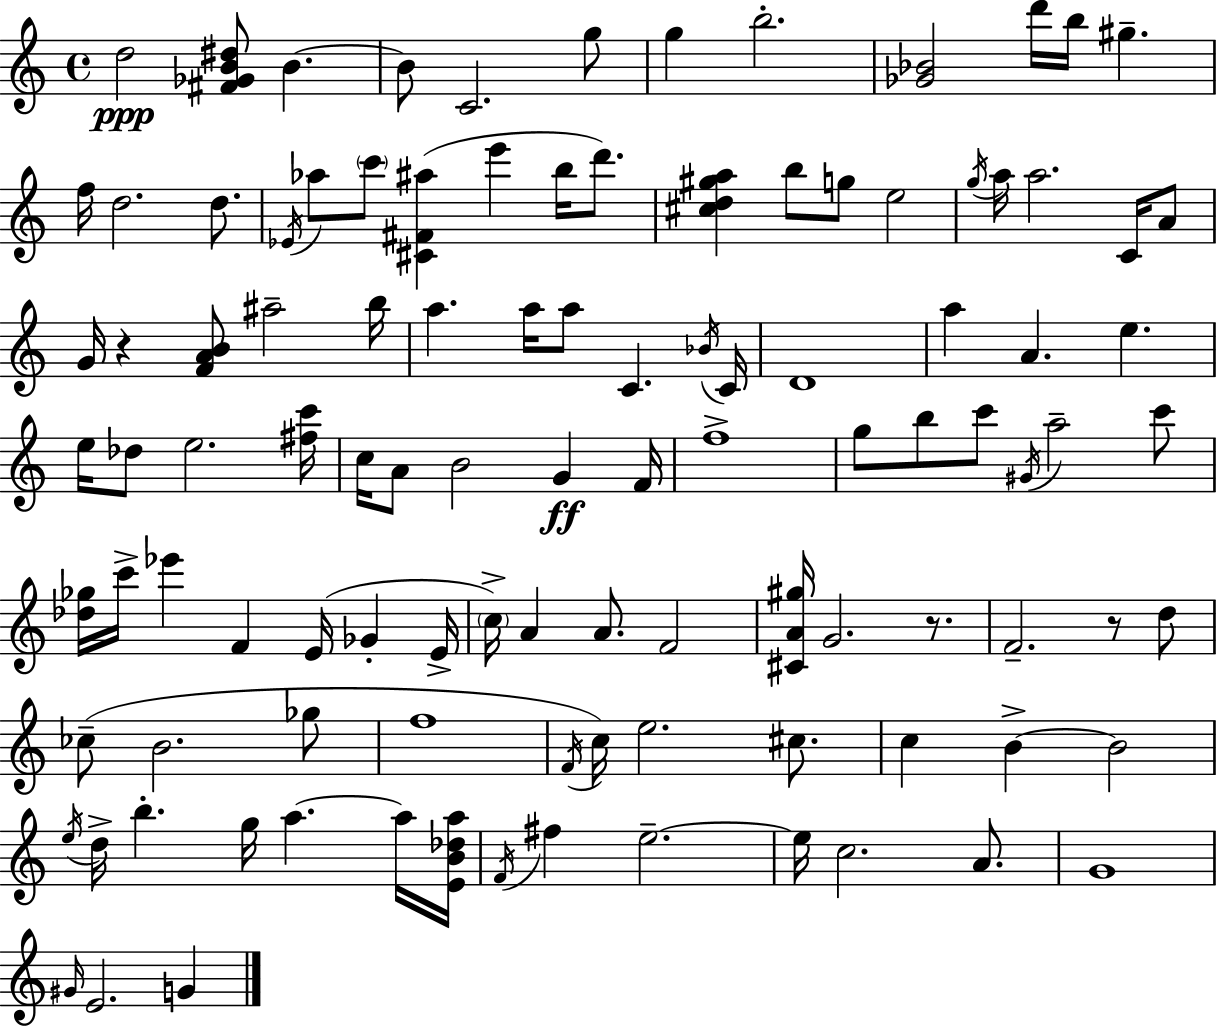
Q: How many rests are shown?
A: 3